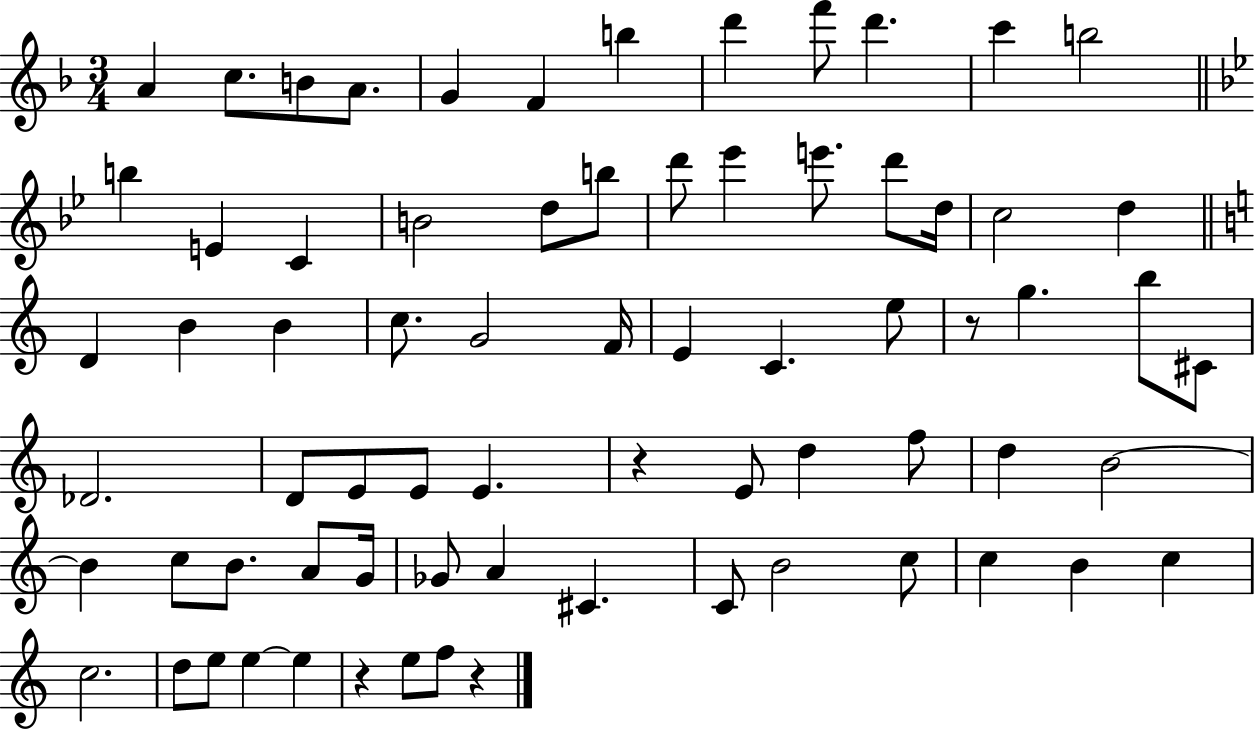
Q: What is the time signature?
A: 3/4